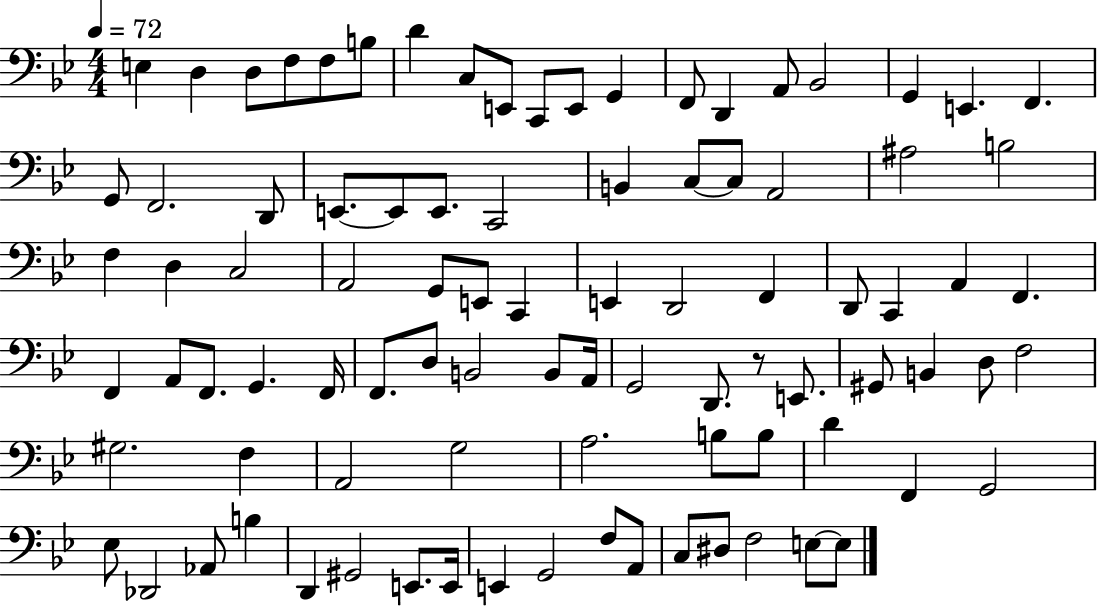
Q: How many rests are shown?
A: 1